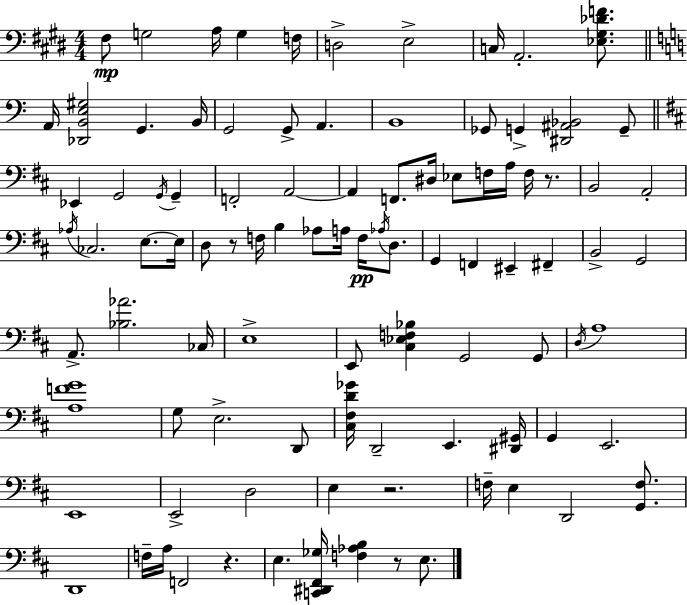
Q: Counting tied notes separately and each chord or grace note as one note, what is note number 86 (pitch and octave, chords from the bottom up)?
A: A3